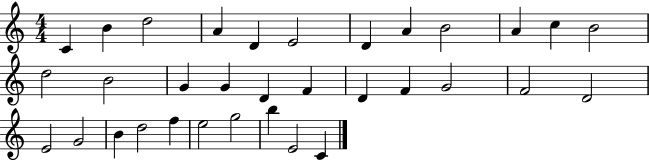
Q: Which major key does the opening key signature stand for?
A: C major